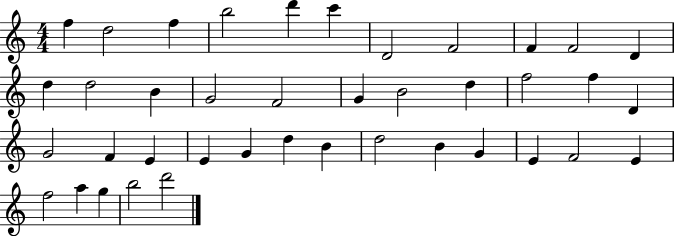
{
  \clef treble
  \numericTimeSignature
  \time 4/4
  \key c \major
  f''4 d''2 f''4 | b''2 d'''4 c'''4 | d'2 f'2 | f'4 f'2 d'4 | \break d''4 d''2 b'4 | g'2 f'2 | g'4 b'2 d''4 | f''2 f''4 d'4 | \break g'2 f'4 e'4 | e'4 g'4 d''4 b'4 | d''2 b'4 g'4 | e'4 f'2 e'4 | \break f''2 a''4 g''4 | b''2 d'''2 | \bar "|."
}